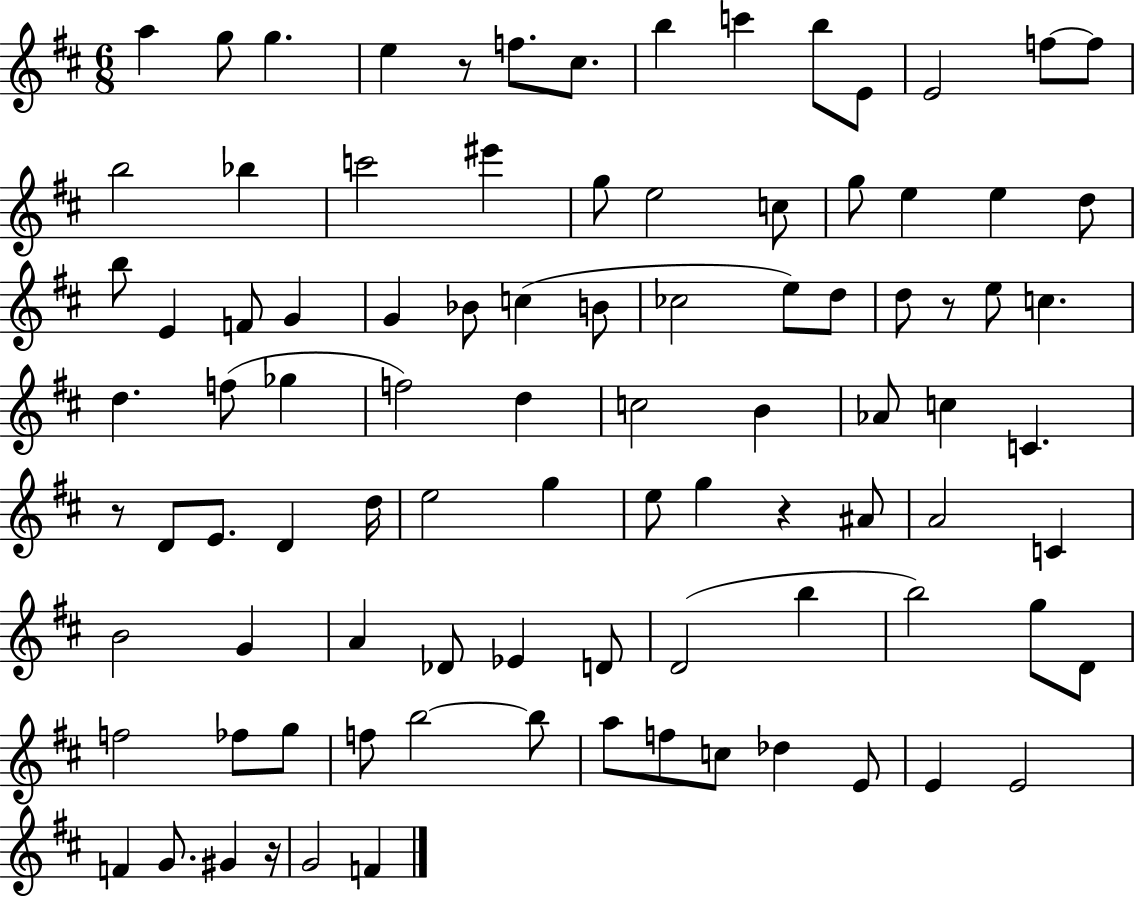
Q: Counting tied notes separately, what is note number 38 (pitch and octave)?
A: C5